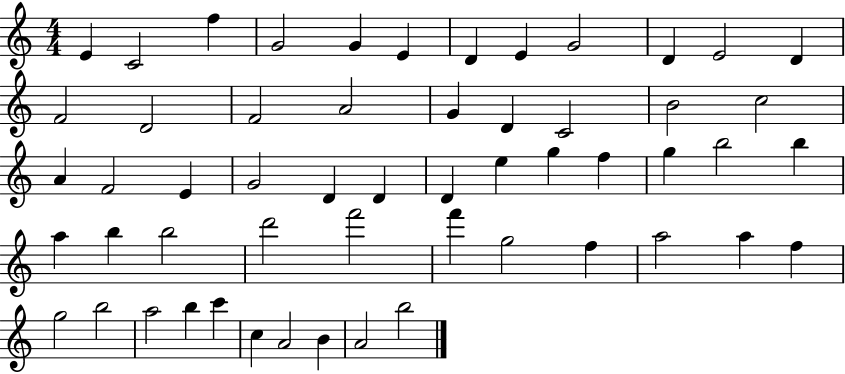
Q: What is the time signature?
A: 4/4